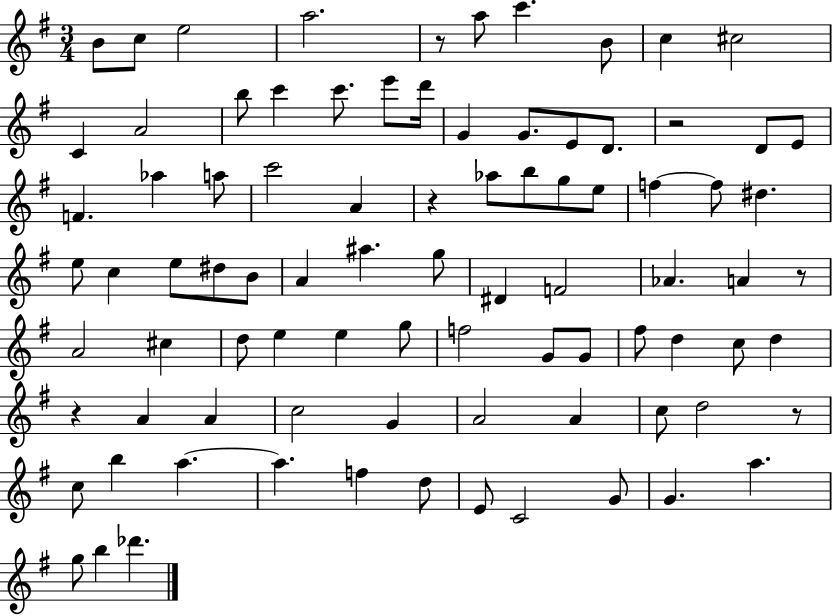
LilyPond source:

{
  \clef treble
  \numericTimeSignature
  \time 3/4
  \key g \major
  b'8 c''8 e''2 | a''2. | r8 a''8 c'''4. b'8 | c''4 cis''2 | \break c'4 a'2 | b''8 c'''4 c'''8. e'''8 d'''16 | g'4 g'8. e'8 d'8. | r2 d'8 e'8 | \break f'4. aes''4 a''8 | c'''2 a'4 | r4 aes''8 b''8 g''8 e''8 | f''4~ f''8 dis''4. | \break e''8 c''4 e''8 dis''8 b'8 | a'4 ais''4. g''8 | dis'4 f'2 | aes'4. a'4 r8 | \break a'2 cis''4 | d''8 e''4 e''4 g''8 | f''2 g'8 g'8 | fis''8 d''4 c''8 d''4 | \break r4 a'4 a'4 | c''2 g'4 | a'2 a'4 | c''8 d''2 r8 | \break c''8 b''4 a''4.~ | a''4. f''4 d''8 | e'8 c'2 g'8 | g'4. a''4. | \break g''8 b''4 des'''4. | \bar "|."
}